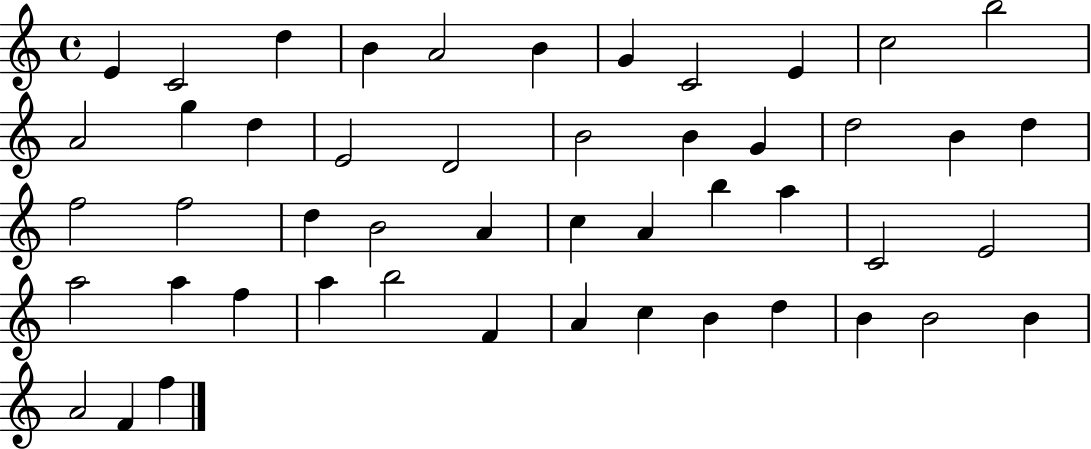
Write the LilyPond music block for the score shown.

{
  \clef treble
  \time 4/4
  \defaultTimeSignature
  \key c \major
  e'4 c'2 d''4 | b'4 a'2 b'4 | g'4 c'2 e'4 | c''2 b''2 | \break a'2 g''4 d''4 | e'2 d'2 | b'2 b'4 g'4 | d''2 b'4 d''4 | \break f''2 f''2 | d''4 b'2 a'4 | c''4 a'4 b''4 a''4 | c'2 e'2 | \break a''2 a''4 f''4 | a''4 b''2 f'4 | a'4 c''4 b'4 d''4 | b'4 b'2 b'4 | \break a'2 f'4 f''4 | \bar "|."
}